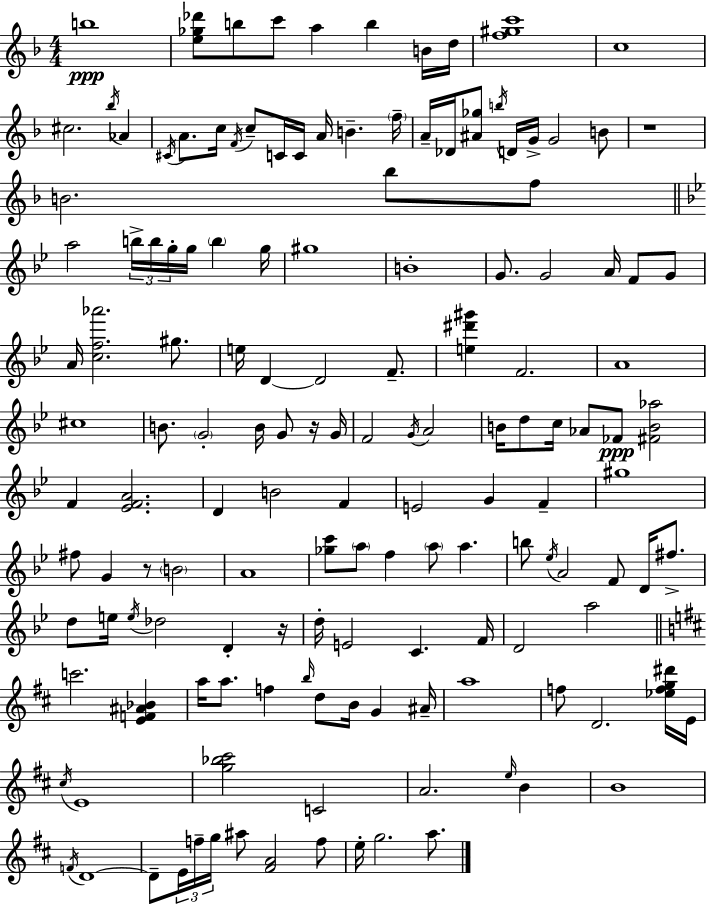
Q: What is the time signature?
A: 4/4